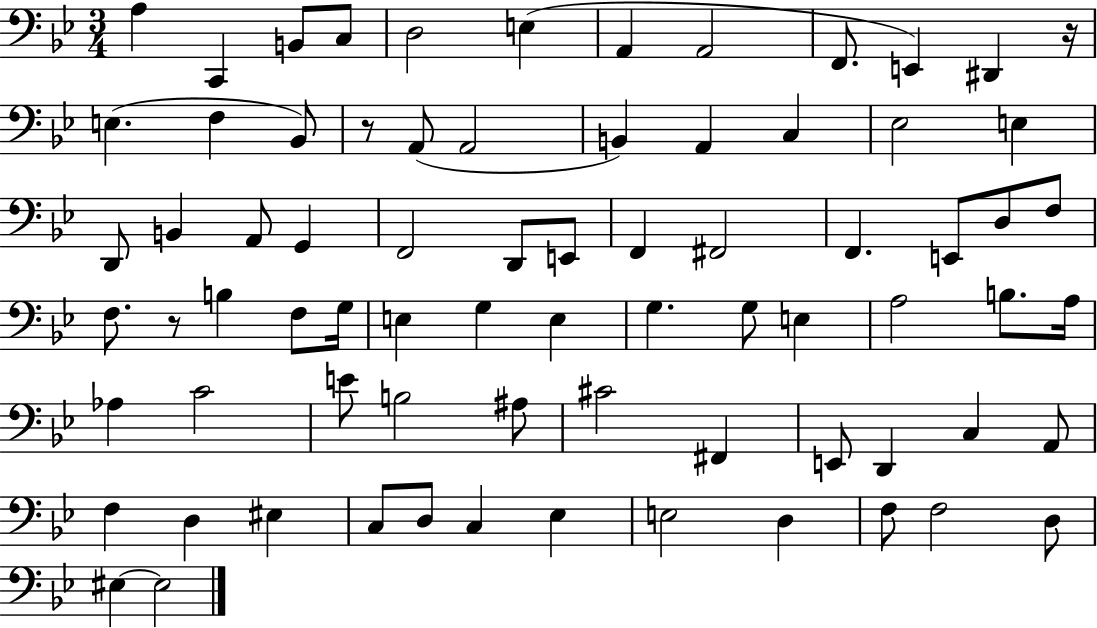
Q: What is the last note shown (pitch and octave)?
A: E#3